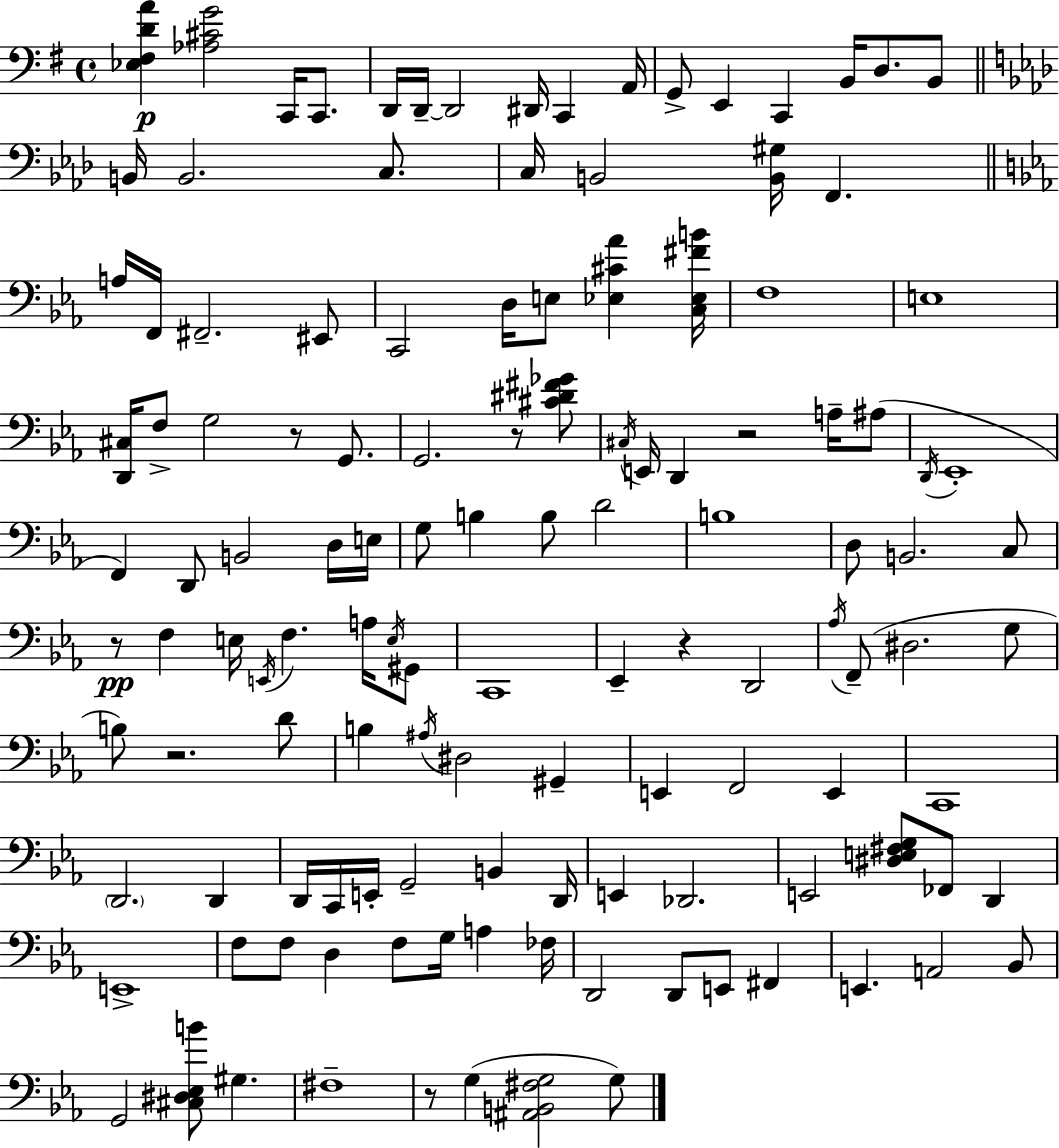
{
  \clef bass
  \time 4/4
  \defaultTimeSignature
  \key g \major
  <ees fis d' a'>4\p <aes cis' g'>2 c,16 c,8. | d,16 d,16--~ d,2 dis,16 c,4 a,16 | g,8-> e,4 c,4 b,16 d8. b,8 | \bar "||" \break \key f \minor b,16 b,2. c8. | c16 b,2 <b, gis>16 f,4. | \bar "||" \break \key ees \major a16 f,16 fis,2.-- eis,8 | c,2 d16 e8 <ees cis' aes'>4 <c ees fis' b'>16 | f1 | e1 | \break <d, cis>16 f8-> g2 r8 g,8. | g,2. r8 <cis' dis' fis' ges'>8 | \acciaccatura { cis16 } e,16 d,4 r2 a16-- ais8( | \acciaccatura { d,16 } ees,1-. | \break f,4) d,8 b,2 d16 e16 | g8 b4 b8 d'2 | b1 | d8 b,2. c8 | \break r8\pp f4 e16 \acciaccatura { e,16 } f4. a16 \acciaccatura { e16 } gis,8 | c,1 | ees,4-- r4 d,2 | \acciaccatura { aes16 }( f,8-- dis2. g8 | \break b8) r2. d'8 | b4 \acciaccatura { ais16 } dis2 gis,4-- | e,4 f,2 e,4 | c,1 | \break \parenthesize d,2. d,4 | d,16 c,16 e,16-. g,2-- b,4 d,16 | e,4 des,2. | e,2 <dis e fis g>8 fes,8 d,4 | \break e,1-> | f8 f8 d4 f8 g16 a4 fes16 | d,2 d,8 e,8 fis,4 | e,4. a,2 bes,8 | \break g,2 <cis dis ees b'>8 gis4. | fis1-- | r8 g4( <ais, b, fis g>2 g8) | \bar "|."
}